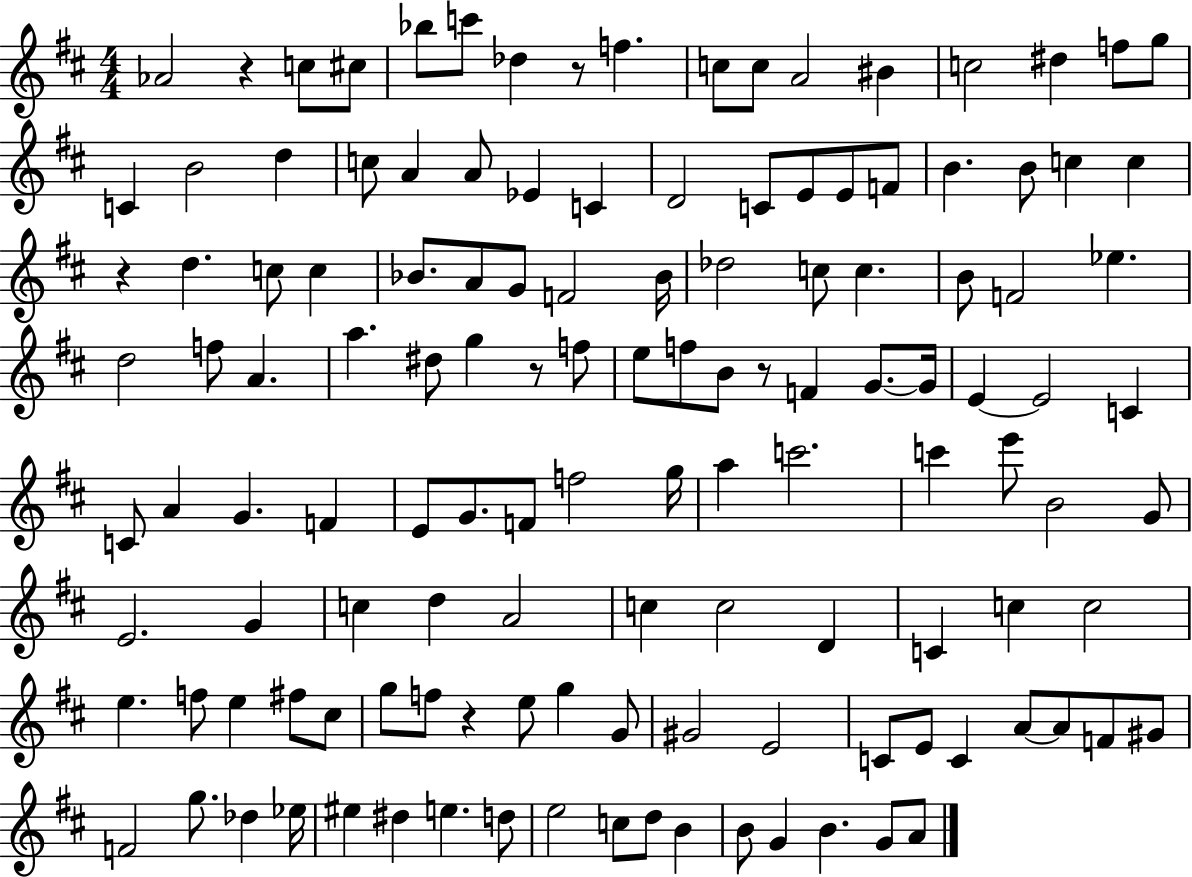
Ab4/h R/q C5/e C#5/e Bb5/e C6/e Db5/q R/e F5/q. C5/e C5/e A4/h B#4/q C5/h D#5/q F5/e G5/e C4/q B4/h D5/q C5/e A4/q A4/e Eb4/q C4/q D4/h C4/e E4/e E4/e F4/e B4/q. B4/e C5/q C5/q R/q D5/q. C5/e C5/q Bb4/e. A4/e G4/e F4/h Bb4/s Db5/h C5/e C5/q. B4/e F4/h Eb5/q. D5/h F5/e A4/q. A5/q. D#5/e G5/q R/e F5/e E5/e F5/e B4/e R/e F4/q G4/e. G4/s E4/q E4/h C4/q C4/e A4/q G4/q. F4/q E4/e G4/e. F4/e F5/h G5/s A5/q C6/h. C6/q E6/e B4/h G4/e E4/h. G4/q C5/q D5/q A4/h C5/q C5/h D4/q C4/q C5/q C5/h E5/q. F5/e E5/q F#5/e C#5/e G5/e F5/e R/q E5/e G5/q G4/e G#4/h E4/h C4/e E4/e C4/q A4/e A4/e F4/e G#4/e F4/h G5/e. Db5/q Eb5/s E#5/q D#5/q E5/q. D5/e E5/h C5/e D5/e B4/q B4/e G4/q B4/q. G4/e A4/e